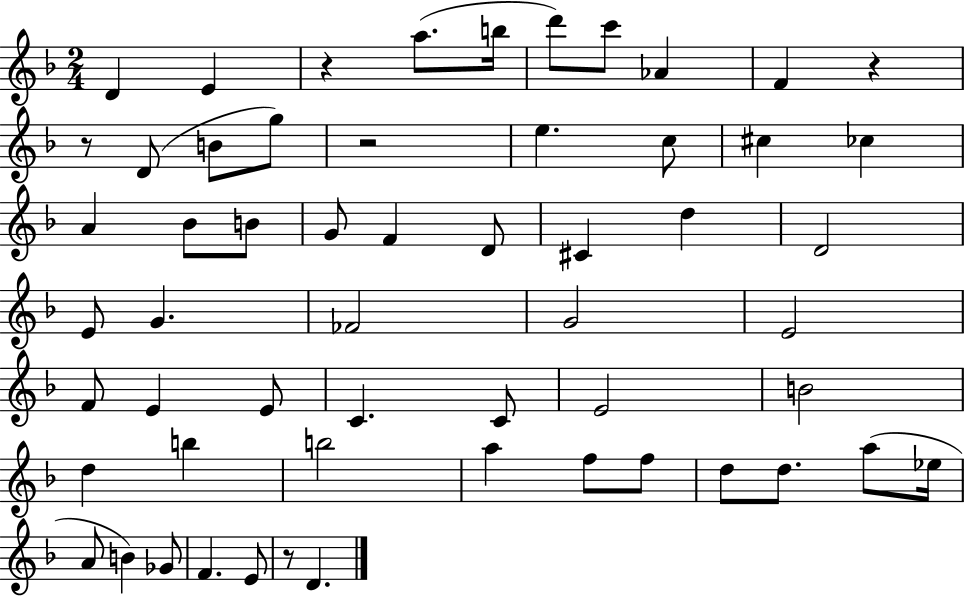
D4/q E4/q R/q A5/e. B5/s D6/e C6/e Ab4/q F4/q R/q R/e D4/e B4/e G5/e R/h E5/q. C5/e C#5/q Cb5/q A4/q Bb4/e B4/e G4/e F4/q D4/e C#4/q D5/q D4/h E4/e G4/q. Fb4/h G4/h E4/h F4/e E4/q E4/e C4/q. C4/e E4/h B4/h D5/q B5/q B5/h A5/q F5/e F5/e D5/e D5/e. A5/e Eb5/s A4/e B4/q Gb4/e F4/q. E4/e R/e D4/q.